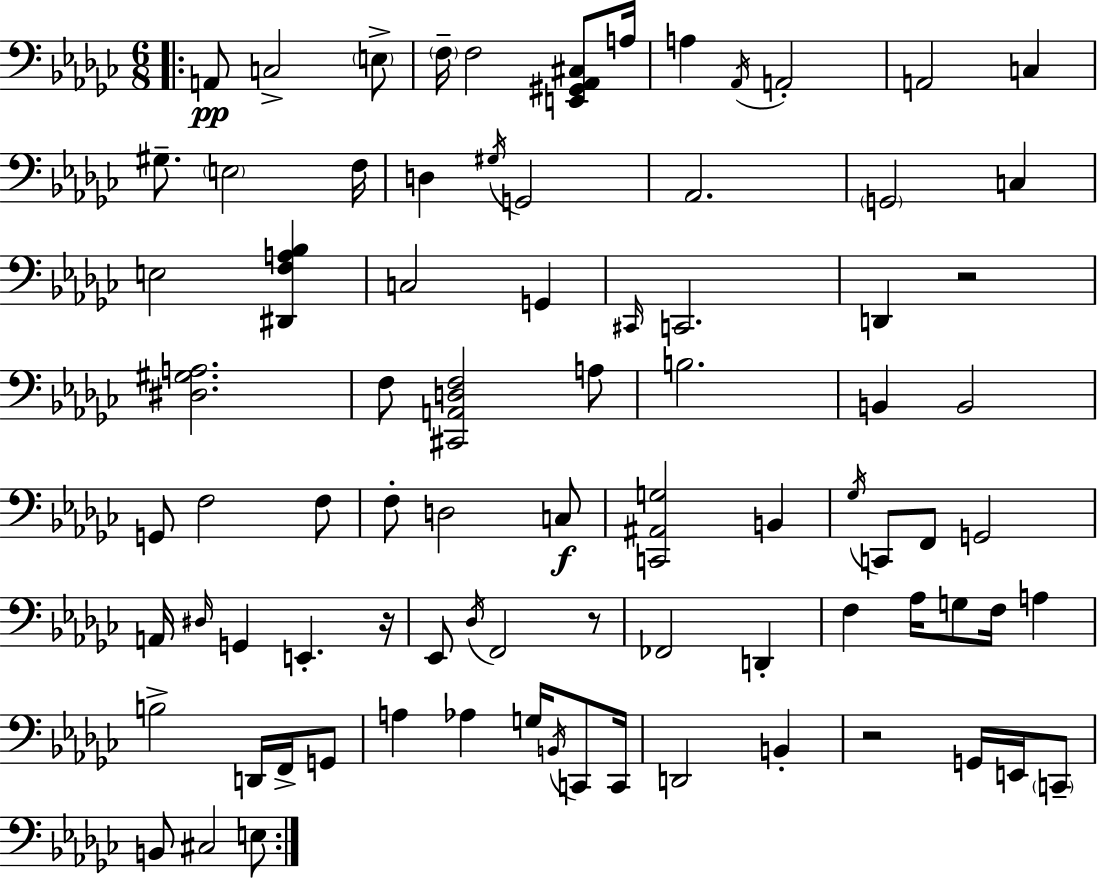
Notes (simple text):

A2/e C3/h E3/e F3/s F3/h [E2,G#2,Ab2,C#3]/e A3/s A3/q {Ab2/s} A2/h A2/h C3/q G#3/e. E3/h F3/s D3/q {G#3/s} G2/h Ab2/h. G2/h C3/q E3/h [D#2,F3,A3,Bb3]/q C3/h G2/q {C#2/s} C2/h. D2/q R/h [D#3,G#3,A3]/h. F3/e [C#2,A2,D3,F3]/h A3/e B3/h. B2/q B2/h G2/e F3/h F3/e F3/e D3/h C3/e [C2,A#2,G3]/h B2/q {Gb3/s} C2/e F2/e G2/h A2/s {D#3/s} G2/q E2/q. R/s Eb2/e {Db3/s} F2/h R/e Fb2/h D2/q F3/q Ab3/s G3/e F3/s A3/q B3/h D2/s F2/s G2/e A3/q Ab3/q G3/s {B2/s} C2/e C2/s D2/h B2/q R/h G2/s E2/s C2/e B2/e C#3/h E3/e